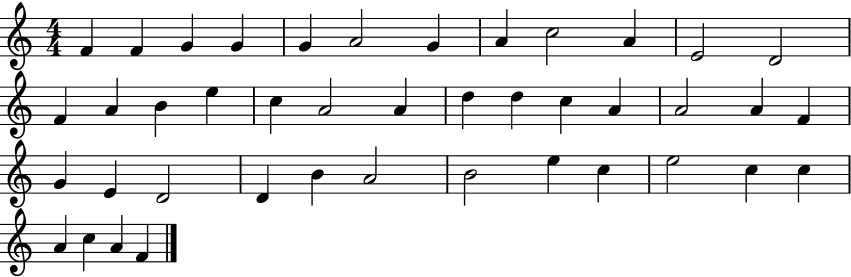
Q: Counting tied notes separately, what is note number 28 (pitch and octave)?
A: E4